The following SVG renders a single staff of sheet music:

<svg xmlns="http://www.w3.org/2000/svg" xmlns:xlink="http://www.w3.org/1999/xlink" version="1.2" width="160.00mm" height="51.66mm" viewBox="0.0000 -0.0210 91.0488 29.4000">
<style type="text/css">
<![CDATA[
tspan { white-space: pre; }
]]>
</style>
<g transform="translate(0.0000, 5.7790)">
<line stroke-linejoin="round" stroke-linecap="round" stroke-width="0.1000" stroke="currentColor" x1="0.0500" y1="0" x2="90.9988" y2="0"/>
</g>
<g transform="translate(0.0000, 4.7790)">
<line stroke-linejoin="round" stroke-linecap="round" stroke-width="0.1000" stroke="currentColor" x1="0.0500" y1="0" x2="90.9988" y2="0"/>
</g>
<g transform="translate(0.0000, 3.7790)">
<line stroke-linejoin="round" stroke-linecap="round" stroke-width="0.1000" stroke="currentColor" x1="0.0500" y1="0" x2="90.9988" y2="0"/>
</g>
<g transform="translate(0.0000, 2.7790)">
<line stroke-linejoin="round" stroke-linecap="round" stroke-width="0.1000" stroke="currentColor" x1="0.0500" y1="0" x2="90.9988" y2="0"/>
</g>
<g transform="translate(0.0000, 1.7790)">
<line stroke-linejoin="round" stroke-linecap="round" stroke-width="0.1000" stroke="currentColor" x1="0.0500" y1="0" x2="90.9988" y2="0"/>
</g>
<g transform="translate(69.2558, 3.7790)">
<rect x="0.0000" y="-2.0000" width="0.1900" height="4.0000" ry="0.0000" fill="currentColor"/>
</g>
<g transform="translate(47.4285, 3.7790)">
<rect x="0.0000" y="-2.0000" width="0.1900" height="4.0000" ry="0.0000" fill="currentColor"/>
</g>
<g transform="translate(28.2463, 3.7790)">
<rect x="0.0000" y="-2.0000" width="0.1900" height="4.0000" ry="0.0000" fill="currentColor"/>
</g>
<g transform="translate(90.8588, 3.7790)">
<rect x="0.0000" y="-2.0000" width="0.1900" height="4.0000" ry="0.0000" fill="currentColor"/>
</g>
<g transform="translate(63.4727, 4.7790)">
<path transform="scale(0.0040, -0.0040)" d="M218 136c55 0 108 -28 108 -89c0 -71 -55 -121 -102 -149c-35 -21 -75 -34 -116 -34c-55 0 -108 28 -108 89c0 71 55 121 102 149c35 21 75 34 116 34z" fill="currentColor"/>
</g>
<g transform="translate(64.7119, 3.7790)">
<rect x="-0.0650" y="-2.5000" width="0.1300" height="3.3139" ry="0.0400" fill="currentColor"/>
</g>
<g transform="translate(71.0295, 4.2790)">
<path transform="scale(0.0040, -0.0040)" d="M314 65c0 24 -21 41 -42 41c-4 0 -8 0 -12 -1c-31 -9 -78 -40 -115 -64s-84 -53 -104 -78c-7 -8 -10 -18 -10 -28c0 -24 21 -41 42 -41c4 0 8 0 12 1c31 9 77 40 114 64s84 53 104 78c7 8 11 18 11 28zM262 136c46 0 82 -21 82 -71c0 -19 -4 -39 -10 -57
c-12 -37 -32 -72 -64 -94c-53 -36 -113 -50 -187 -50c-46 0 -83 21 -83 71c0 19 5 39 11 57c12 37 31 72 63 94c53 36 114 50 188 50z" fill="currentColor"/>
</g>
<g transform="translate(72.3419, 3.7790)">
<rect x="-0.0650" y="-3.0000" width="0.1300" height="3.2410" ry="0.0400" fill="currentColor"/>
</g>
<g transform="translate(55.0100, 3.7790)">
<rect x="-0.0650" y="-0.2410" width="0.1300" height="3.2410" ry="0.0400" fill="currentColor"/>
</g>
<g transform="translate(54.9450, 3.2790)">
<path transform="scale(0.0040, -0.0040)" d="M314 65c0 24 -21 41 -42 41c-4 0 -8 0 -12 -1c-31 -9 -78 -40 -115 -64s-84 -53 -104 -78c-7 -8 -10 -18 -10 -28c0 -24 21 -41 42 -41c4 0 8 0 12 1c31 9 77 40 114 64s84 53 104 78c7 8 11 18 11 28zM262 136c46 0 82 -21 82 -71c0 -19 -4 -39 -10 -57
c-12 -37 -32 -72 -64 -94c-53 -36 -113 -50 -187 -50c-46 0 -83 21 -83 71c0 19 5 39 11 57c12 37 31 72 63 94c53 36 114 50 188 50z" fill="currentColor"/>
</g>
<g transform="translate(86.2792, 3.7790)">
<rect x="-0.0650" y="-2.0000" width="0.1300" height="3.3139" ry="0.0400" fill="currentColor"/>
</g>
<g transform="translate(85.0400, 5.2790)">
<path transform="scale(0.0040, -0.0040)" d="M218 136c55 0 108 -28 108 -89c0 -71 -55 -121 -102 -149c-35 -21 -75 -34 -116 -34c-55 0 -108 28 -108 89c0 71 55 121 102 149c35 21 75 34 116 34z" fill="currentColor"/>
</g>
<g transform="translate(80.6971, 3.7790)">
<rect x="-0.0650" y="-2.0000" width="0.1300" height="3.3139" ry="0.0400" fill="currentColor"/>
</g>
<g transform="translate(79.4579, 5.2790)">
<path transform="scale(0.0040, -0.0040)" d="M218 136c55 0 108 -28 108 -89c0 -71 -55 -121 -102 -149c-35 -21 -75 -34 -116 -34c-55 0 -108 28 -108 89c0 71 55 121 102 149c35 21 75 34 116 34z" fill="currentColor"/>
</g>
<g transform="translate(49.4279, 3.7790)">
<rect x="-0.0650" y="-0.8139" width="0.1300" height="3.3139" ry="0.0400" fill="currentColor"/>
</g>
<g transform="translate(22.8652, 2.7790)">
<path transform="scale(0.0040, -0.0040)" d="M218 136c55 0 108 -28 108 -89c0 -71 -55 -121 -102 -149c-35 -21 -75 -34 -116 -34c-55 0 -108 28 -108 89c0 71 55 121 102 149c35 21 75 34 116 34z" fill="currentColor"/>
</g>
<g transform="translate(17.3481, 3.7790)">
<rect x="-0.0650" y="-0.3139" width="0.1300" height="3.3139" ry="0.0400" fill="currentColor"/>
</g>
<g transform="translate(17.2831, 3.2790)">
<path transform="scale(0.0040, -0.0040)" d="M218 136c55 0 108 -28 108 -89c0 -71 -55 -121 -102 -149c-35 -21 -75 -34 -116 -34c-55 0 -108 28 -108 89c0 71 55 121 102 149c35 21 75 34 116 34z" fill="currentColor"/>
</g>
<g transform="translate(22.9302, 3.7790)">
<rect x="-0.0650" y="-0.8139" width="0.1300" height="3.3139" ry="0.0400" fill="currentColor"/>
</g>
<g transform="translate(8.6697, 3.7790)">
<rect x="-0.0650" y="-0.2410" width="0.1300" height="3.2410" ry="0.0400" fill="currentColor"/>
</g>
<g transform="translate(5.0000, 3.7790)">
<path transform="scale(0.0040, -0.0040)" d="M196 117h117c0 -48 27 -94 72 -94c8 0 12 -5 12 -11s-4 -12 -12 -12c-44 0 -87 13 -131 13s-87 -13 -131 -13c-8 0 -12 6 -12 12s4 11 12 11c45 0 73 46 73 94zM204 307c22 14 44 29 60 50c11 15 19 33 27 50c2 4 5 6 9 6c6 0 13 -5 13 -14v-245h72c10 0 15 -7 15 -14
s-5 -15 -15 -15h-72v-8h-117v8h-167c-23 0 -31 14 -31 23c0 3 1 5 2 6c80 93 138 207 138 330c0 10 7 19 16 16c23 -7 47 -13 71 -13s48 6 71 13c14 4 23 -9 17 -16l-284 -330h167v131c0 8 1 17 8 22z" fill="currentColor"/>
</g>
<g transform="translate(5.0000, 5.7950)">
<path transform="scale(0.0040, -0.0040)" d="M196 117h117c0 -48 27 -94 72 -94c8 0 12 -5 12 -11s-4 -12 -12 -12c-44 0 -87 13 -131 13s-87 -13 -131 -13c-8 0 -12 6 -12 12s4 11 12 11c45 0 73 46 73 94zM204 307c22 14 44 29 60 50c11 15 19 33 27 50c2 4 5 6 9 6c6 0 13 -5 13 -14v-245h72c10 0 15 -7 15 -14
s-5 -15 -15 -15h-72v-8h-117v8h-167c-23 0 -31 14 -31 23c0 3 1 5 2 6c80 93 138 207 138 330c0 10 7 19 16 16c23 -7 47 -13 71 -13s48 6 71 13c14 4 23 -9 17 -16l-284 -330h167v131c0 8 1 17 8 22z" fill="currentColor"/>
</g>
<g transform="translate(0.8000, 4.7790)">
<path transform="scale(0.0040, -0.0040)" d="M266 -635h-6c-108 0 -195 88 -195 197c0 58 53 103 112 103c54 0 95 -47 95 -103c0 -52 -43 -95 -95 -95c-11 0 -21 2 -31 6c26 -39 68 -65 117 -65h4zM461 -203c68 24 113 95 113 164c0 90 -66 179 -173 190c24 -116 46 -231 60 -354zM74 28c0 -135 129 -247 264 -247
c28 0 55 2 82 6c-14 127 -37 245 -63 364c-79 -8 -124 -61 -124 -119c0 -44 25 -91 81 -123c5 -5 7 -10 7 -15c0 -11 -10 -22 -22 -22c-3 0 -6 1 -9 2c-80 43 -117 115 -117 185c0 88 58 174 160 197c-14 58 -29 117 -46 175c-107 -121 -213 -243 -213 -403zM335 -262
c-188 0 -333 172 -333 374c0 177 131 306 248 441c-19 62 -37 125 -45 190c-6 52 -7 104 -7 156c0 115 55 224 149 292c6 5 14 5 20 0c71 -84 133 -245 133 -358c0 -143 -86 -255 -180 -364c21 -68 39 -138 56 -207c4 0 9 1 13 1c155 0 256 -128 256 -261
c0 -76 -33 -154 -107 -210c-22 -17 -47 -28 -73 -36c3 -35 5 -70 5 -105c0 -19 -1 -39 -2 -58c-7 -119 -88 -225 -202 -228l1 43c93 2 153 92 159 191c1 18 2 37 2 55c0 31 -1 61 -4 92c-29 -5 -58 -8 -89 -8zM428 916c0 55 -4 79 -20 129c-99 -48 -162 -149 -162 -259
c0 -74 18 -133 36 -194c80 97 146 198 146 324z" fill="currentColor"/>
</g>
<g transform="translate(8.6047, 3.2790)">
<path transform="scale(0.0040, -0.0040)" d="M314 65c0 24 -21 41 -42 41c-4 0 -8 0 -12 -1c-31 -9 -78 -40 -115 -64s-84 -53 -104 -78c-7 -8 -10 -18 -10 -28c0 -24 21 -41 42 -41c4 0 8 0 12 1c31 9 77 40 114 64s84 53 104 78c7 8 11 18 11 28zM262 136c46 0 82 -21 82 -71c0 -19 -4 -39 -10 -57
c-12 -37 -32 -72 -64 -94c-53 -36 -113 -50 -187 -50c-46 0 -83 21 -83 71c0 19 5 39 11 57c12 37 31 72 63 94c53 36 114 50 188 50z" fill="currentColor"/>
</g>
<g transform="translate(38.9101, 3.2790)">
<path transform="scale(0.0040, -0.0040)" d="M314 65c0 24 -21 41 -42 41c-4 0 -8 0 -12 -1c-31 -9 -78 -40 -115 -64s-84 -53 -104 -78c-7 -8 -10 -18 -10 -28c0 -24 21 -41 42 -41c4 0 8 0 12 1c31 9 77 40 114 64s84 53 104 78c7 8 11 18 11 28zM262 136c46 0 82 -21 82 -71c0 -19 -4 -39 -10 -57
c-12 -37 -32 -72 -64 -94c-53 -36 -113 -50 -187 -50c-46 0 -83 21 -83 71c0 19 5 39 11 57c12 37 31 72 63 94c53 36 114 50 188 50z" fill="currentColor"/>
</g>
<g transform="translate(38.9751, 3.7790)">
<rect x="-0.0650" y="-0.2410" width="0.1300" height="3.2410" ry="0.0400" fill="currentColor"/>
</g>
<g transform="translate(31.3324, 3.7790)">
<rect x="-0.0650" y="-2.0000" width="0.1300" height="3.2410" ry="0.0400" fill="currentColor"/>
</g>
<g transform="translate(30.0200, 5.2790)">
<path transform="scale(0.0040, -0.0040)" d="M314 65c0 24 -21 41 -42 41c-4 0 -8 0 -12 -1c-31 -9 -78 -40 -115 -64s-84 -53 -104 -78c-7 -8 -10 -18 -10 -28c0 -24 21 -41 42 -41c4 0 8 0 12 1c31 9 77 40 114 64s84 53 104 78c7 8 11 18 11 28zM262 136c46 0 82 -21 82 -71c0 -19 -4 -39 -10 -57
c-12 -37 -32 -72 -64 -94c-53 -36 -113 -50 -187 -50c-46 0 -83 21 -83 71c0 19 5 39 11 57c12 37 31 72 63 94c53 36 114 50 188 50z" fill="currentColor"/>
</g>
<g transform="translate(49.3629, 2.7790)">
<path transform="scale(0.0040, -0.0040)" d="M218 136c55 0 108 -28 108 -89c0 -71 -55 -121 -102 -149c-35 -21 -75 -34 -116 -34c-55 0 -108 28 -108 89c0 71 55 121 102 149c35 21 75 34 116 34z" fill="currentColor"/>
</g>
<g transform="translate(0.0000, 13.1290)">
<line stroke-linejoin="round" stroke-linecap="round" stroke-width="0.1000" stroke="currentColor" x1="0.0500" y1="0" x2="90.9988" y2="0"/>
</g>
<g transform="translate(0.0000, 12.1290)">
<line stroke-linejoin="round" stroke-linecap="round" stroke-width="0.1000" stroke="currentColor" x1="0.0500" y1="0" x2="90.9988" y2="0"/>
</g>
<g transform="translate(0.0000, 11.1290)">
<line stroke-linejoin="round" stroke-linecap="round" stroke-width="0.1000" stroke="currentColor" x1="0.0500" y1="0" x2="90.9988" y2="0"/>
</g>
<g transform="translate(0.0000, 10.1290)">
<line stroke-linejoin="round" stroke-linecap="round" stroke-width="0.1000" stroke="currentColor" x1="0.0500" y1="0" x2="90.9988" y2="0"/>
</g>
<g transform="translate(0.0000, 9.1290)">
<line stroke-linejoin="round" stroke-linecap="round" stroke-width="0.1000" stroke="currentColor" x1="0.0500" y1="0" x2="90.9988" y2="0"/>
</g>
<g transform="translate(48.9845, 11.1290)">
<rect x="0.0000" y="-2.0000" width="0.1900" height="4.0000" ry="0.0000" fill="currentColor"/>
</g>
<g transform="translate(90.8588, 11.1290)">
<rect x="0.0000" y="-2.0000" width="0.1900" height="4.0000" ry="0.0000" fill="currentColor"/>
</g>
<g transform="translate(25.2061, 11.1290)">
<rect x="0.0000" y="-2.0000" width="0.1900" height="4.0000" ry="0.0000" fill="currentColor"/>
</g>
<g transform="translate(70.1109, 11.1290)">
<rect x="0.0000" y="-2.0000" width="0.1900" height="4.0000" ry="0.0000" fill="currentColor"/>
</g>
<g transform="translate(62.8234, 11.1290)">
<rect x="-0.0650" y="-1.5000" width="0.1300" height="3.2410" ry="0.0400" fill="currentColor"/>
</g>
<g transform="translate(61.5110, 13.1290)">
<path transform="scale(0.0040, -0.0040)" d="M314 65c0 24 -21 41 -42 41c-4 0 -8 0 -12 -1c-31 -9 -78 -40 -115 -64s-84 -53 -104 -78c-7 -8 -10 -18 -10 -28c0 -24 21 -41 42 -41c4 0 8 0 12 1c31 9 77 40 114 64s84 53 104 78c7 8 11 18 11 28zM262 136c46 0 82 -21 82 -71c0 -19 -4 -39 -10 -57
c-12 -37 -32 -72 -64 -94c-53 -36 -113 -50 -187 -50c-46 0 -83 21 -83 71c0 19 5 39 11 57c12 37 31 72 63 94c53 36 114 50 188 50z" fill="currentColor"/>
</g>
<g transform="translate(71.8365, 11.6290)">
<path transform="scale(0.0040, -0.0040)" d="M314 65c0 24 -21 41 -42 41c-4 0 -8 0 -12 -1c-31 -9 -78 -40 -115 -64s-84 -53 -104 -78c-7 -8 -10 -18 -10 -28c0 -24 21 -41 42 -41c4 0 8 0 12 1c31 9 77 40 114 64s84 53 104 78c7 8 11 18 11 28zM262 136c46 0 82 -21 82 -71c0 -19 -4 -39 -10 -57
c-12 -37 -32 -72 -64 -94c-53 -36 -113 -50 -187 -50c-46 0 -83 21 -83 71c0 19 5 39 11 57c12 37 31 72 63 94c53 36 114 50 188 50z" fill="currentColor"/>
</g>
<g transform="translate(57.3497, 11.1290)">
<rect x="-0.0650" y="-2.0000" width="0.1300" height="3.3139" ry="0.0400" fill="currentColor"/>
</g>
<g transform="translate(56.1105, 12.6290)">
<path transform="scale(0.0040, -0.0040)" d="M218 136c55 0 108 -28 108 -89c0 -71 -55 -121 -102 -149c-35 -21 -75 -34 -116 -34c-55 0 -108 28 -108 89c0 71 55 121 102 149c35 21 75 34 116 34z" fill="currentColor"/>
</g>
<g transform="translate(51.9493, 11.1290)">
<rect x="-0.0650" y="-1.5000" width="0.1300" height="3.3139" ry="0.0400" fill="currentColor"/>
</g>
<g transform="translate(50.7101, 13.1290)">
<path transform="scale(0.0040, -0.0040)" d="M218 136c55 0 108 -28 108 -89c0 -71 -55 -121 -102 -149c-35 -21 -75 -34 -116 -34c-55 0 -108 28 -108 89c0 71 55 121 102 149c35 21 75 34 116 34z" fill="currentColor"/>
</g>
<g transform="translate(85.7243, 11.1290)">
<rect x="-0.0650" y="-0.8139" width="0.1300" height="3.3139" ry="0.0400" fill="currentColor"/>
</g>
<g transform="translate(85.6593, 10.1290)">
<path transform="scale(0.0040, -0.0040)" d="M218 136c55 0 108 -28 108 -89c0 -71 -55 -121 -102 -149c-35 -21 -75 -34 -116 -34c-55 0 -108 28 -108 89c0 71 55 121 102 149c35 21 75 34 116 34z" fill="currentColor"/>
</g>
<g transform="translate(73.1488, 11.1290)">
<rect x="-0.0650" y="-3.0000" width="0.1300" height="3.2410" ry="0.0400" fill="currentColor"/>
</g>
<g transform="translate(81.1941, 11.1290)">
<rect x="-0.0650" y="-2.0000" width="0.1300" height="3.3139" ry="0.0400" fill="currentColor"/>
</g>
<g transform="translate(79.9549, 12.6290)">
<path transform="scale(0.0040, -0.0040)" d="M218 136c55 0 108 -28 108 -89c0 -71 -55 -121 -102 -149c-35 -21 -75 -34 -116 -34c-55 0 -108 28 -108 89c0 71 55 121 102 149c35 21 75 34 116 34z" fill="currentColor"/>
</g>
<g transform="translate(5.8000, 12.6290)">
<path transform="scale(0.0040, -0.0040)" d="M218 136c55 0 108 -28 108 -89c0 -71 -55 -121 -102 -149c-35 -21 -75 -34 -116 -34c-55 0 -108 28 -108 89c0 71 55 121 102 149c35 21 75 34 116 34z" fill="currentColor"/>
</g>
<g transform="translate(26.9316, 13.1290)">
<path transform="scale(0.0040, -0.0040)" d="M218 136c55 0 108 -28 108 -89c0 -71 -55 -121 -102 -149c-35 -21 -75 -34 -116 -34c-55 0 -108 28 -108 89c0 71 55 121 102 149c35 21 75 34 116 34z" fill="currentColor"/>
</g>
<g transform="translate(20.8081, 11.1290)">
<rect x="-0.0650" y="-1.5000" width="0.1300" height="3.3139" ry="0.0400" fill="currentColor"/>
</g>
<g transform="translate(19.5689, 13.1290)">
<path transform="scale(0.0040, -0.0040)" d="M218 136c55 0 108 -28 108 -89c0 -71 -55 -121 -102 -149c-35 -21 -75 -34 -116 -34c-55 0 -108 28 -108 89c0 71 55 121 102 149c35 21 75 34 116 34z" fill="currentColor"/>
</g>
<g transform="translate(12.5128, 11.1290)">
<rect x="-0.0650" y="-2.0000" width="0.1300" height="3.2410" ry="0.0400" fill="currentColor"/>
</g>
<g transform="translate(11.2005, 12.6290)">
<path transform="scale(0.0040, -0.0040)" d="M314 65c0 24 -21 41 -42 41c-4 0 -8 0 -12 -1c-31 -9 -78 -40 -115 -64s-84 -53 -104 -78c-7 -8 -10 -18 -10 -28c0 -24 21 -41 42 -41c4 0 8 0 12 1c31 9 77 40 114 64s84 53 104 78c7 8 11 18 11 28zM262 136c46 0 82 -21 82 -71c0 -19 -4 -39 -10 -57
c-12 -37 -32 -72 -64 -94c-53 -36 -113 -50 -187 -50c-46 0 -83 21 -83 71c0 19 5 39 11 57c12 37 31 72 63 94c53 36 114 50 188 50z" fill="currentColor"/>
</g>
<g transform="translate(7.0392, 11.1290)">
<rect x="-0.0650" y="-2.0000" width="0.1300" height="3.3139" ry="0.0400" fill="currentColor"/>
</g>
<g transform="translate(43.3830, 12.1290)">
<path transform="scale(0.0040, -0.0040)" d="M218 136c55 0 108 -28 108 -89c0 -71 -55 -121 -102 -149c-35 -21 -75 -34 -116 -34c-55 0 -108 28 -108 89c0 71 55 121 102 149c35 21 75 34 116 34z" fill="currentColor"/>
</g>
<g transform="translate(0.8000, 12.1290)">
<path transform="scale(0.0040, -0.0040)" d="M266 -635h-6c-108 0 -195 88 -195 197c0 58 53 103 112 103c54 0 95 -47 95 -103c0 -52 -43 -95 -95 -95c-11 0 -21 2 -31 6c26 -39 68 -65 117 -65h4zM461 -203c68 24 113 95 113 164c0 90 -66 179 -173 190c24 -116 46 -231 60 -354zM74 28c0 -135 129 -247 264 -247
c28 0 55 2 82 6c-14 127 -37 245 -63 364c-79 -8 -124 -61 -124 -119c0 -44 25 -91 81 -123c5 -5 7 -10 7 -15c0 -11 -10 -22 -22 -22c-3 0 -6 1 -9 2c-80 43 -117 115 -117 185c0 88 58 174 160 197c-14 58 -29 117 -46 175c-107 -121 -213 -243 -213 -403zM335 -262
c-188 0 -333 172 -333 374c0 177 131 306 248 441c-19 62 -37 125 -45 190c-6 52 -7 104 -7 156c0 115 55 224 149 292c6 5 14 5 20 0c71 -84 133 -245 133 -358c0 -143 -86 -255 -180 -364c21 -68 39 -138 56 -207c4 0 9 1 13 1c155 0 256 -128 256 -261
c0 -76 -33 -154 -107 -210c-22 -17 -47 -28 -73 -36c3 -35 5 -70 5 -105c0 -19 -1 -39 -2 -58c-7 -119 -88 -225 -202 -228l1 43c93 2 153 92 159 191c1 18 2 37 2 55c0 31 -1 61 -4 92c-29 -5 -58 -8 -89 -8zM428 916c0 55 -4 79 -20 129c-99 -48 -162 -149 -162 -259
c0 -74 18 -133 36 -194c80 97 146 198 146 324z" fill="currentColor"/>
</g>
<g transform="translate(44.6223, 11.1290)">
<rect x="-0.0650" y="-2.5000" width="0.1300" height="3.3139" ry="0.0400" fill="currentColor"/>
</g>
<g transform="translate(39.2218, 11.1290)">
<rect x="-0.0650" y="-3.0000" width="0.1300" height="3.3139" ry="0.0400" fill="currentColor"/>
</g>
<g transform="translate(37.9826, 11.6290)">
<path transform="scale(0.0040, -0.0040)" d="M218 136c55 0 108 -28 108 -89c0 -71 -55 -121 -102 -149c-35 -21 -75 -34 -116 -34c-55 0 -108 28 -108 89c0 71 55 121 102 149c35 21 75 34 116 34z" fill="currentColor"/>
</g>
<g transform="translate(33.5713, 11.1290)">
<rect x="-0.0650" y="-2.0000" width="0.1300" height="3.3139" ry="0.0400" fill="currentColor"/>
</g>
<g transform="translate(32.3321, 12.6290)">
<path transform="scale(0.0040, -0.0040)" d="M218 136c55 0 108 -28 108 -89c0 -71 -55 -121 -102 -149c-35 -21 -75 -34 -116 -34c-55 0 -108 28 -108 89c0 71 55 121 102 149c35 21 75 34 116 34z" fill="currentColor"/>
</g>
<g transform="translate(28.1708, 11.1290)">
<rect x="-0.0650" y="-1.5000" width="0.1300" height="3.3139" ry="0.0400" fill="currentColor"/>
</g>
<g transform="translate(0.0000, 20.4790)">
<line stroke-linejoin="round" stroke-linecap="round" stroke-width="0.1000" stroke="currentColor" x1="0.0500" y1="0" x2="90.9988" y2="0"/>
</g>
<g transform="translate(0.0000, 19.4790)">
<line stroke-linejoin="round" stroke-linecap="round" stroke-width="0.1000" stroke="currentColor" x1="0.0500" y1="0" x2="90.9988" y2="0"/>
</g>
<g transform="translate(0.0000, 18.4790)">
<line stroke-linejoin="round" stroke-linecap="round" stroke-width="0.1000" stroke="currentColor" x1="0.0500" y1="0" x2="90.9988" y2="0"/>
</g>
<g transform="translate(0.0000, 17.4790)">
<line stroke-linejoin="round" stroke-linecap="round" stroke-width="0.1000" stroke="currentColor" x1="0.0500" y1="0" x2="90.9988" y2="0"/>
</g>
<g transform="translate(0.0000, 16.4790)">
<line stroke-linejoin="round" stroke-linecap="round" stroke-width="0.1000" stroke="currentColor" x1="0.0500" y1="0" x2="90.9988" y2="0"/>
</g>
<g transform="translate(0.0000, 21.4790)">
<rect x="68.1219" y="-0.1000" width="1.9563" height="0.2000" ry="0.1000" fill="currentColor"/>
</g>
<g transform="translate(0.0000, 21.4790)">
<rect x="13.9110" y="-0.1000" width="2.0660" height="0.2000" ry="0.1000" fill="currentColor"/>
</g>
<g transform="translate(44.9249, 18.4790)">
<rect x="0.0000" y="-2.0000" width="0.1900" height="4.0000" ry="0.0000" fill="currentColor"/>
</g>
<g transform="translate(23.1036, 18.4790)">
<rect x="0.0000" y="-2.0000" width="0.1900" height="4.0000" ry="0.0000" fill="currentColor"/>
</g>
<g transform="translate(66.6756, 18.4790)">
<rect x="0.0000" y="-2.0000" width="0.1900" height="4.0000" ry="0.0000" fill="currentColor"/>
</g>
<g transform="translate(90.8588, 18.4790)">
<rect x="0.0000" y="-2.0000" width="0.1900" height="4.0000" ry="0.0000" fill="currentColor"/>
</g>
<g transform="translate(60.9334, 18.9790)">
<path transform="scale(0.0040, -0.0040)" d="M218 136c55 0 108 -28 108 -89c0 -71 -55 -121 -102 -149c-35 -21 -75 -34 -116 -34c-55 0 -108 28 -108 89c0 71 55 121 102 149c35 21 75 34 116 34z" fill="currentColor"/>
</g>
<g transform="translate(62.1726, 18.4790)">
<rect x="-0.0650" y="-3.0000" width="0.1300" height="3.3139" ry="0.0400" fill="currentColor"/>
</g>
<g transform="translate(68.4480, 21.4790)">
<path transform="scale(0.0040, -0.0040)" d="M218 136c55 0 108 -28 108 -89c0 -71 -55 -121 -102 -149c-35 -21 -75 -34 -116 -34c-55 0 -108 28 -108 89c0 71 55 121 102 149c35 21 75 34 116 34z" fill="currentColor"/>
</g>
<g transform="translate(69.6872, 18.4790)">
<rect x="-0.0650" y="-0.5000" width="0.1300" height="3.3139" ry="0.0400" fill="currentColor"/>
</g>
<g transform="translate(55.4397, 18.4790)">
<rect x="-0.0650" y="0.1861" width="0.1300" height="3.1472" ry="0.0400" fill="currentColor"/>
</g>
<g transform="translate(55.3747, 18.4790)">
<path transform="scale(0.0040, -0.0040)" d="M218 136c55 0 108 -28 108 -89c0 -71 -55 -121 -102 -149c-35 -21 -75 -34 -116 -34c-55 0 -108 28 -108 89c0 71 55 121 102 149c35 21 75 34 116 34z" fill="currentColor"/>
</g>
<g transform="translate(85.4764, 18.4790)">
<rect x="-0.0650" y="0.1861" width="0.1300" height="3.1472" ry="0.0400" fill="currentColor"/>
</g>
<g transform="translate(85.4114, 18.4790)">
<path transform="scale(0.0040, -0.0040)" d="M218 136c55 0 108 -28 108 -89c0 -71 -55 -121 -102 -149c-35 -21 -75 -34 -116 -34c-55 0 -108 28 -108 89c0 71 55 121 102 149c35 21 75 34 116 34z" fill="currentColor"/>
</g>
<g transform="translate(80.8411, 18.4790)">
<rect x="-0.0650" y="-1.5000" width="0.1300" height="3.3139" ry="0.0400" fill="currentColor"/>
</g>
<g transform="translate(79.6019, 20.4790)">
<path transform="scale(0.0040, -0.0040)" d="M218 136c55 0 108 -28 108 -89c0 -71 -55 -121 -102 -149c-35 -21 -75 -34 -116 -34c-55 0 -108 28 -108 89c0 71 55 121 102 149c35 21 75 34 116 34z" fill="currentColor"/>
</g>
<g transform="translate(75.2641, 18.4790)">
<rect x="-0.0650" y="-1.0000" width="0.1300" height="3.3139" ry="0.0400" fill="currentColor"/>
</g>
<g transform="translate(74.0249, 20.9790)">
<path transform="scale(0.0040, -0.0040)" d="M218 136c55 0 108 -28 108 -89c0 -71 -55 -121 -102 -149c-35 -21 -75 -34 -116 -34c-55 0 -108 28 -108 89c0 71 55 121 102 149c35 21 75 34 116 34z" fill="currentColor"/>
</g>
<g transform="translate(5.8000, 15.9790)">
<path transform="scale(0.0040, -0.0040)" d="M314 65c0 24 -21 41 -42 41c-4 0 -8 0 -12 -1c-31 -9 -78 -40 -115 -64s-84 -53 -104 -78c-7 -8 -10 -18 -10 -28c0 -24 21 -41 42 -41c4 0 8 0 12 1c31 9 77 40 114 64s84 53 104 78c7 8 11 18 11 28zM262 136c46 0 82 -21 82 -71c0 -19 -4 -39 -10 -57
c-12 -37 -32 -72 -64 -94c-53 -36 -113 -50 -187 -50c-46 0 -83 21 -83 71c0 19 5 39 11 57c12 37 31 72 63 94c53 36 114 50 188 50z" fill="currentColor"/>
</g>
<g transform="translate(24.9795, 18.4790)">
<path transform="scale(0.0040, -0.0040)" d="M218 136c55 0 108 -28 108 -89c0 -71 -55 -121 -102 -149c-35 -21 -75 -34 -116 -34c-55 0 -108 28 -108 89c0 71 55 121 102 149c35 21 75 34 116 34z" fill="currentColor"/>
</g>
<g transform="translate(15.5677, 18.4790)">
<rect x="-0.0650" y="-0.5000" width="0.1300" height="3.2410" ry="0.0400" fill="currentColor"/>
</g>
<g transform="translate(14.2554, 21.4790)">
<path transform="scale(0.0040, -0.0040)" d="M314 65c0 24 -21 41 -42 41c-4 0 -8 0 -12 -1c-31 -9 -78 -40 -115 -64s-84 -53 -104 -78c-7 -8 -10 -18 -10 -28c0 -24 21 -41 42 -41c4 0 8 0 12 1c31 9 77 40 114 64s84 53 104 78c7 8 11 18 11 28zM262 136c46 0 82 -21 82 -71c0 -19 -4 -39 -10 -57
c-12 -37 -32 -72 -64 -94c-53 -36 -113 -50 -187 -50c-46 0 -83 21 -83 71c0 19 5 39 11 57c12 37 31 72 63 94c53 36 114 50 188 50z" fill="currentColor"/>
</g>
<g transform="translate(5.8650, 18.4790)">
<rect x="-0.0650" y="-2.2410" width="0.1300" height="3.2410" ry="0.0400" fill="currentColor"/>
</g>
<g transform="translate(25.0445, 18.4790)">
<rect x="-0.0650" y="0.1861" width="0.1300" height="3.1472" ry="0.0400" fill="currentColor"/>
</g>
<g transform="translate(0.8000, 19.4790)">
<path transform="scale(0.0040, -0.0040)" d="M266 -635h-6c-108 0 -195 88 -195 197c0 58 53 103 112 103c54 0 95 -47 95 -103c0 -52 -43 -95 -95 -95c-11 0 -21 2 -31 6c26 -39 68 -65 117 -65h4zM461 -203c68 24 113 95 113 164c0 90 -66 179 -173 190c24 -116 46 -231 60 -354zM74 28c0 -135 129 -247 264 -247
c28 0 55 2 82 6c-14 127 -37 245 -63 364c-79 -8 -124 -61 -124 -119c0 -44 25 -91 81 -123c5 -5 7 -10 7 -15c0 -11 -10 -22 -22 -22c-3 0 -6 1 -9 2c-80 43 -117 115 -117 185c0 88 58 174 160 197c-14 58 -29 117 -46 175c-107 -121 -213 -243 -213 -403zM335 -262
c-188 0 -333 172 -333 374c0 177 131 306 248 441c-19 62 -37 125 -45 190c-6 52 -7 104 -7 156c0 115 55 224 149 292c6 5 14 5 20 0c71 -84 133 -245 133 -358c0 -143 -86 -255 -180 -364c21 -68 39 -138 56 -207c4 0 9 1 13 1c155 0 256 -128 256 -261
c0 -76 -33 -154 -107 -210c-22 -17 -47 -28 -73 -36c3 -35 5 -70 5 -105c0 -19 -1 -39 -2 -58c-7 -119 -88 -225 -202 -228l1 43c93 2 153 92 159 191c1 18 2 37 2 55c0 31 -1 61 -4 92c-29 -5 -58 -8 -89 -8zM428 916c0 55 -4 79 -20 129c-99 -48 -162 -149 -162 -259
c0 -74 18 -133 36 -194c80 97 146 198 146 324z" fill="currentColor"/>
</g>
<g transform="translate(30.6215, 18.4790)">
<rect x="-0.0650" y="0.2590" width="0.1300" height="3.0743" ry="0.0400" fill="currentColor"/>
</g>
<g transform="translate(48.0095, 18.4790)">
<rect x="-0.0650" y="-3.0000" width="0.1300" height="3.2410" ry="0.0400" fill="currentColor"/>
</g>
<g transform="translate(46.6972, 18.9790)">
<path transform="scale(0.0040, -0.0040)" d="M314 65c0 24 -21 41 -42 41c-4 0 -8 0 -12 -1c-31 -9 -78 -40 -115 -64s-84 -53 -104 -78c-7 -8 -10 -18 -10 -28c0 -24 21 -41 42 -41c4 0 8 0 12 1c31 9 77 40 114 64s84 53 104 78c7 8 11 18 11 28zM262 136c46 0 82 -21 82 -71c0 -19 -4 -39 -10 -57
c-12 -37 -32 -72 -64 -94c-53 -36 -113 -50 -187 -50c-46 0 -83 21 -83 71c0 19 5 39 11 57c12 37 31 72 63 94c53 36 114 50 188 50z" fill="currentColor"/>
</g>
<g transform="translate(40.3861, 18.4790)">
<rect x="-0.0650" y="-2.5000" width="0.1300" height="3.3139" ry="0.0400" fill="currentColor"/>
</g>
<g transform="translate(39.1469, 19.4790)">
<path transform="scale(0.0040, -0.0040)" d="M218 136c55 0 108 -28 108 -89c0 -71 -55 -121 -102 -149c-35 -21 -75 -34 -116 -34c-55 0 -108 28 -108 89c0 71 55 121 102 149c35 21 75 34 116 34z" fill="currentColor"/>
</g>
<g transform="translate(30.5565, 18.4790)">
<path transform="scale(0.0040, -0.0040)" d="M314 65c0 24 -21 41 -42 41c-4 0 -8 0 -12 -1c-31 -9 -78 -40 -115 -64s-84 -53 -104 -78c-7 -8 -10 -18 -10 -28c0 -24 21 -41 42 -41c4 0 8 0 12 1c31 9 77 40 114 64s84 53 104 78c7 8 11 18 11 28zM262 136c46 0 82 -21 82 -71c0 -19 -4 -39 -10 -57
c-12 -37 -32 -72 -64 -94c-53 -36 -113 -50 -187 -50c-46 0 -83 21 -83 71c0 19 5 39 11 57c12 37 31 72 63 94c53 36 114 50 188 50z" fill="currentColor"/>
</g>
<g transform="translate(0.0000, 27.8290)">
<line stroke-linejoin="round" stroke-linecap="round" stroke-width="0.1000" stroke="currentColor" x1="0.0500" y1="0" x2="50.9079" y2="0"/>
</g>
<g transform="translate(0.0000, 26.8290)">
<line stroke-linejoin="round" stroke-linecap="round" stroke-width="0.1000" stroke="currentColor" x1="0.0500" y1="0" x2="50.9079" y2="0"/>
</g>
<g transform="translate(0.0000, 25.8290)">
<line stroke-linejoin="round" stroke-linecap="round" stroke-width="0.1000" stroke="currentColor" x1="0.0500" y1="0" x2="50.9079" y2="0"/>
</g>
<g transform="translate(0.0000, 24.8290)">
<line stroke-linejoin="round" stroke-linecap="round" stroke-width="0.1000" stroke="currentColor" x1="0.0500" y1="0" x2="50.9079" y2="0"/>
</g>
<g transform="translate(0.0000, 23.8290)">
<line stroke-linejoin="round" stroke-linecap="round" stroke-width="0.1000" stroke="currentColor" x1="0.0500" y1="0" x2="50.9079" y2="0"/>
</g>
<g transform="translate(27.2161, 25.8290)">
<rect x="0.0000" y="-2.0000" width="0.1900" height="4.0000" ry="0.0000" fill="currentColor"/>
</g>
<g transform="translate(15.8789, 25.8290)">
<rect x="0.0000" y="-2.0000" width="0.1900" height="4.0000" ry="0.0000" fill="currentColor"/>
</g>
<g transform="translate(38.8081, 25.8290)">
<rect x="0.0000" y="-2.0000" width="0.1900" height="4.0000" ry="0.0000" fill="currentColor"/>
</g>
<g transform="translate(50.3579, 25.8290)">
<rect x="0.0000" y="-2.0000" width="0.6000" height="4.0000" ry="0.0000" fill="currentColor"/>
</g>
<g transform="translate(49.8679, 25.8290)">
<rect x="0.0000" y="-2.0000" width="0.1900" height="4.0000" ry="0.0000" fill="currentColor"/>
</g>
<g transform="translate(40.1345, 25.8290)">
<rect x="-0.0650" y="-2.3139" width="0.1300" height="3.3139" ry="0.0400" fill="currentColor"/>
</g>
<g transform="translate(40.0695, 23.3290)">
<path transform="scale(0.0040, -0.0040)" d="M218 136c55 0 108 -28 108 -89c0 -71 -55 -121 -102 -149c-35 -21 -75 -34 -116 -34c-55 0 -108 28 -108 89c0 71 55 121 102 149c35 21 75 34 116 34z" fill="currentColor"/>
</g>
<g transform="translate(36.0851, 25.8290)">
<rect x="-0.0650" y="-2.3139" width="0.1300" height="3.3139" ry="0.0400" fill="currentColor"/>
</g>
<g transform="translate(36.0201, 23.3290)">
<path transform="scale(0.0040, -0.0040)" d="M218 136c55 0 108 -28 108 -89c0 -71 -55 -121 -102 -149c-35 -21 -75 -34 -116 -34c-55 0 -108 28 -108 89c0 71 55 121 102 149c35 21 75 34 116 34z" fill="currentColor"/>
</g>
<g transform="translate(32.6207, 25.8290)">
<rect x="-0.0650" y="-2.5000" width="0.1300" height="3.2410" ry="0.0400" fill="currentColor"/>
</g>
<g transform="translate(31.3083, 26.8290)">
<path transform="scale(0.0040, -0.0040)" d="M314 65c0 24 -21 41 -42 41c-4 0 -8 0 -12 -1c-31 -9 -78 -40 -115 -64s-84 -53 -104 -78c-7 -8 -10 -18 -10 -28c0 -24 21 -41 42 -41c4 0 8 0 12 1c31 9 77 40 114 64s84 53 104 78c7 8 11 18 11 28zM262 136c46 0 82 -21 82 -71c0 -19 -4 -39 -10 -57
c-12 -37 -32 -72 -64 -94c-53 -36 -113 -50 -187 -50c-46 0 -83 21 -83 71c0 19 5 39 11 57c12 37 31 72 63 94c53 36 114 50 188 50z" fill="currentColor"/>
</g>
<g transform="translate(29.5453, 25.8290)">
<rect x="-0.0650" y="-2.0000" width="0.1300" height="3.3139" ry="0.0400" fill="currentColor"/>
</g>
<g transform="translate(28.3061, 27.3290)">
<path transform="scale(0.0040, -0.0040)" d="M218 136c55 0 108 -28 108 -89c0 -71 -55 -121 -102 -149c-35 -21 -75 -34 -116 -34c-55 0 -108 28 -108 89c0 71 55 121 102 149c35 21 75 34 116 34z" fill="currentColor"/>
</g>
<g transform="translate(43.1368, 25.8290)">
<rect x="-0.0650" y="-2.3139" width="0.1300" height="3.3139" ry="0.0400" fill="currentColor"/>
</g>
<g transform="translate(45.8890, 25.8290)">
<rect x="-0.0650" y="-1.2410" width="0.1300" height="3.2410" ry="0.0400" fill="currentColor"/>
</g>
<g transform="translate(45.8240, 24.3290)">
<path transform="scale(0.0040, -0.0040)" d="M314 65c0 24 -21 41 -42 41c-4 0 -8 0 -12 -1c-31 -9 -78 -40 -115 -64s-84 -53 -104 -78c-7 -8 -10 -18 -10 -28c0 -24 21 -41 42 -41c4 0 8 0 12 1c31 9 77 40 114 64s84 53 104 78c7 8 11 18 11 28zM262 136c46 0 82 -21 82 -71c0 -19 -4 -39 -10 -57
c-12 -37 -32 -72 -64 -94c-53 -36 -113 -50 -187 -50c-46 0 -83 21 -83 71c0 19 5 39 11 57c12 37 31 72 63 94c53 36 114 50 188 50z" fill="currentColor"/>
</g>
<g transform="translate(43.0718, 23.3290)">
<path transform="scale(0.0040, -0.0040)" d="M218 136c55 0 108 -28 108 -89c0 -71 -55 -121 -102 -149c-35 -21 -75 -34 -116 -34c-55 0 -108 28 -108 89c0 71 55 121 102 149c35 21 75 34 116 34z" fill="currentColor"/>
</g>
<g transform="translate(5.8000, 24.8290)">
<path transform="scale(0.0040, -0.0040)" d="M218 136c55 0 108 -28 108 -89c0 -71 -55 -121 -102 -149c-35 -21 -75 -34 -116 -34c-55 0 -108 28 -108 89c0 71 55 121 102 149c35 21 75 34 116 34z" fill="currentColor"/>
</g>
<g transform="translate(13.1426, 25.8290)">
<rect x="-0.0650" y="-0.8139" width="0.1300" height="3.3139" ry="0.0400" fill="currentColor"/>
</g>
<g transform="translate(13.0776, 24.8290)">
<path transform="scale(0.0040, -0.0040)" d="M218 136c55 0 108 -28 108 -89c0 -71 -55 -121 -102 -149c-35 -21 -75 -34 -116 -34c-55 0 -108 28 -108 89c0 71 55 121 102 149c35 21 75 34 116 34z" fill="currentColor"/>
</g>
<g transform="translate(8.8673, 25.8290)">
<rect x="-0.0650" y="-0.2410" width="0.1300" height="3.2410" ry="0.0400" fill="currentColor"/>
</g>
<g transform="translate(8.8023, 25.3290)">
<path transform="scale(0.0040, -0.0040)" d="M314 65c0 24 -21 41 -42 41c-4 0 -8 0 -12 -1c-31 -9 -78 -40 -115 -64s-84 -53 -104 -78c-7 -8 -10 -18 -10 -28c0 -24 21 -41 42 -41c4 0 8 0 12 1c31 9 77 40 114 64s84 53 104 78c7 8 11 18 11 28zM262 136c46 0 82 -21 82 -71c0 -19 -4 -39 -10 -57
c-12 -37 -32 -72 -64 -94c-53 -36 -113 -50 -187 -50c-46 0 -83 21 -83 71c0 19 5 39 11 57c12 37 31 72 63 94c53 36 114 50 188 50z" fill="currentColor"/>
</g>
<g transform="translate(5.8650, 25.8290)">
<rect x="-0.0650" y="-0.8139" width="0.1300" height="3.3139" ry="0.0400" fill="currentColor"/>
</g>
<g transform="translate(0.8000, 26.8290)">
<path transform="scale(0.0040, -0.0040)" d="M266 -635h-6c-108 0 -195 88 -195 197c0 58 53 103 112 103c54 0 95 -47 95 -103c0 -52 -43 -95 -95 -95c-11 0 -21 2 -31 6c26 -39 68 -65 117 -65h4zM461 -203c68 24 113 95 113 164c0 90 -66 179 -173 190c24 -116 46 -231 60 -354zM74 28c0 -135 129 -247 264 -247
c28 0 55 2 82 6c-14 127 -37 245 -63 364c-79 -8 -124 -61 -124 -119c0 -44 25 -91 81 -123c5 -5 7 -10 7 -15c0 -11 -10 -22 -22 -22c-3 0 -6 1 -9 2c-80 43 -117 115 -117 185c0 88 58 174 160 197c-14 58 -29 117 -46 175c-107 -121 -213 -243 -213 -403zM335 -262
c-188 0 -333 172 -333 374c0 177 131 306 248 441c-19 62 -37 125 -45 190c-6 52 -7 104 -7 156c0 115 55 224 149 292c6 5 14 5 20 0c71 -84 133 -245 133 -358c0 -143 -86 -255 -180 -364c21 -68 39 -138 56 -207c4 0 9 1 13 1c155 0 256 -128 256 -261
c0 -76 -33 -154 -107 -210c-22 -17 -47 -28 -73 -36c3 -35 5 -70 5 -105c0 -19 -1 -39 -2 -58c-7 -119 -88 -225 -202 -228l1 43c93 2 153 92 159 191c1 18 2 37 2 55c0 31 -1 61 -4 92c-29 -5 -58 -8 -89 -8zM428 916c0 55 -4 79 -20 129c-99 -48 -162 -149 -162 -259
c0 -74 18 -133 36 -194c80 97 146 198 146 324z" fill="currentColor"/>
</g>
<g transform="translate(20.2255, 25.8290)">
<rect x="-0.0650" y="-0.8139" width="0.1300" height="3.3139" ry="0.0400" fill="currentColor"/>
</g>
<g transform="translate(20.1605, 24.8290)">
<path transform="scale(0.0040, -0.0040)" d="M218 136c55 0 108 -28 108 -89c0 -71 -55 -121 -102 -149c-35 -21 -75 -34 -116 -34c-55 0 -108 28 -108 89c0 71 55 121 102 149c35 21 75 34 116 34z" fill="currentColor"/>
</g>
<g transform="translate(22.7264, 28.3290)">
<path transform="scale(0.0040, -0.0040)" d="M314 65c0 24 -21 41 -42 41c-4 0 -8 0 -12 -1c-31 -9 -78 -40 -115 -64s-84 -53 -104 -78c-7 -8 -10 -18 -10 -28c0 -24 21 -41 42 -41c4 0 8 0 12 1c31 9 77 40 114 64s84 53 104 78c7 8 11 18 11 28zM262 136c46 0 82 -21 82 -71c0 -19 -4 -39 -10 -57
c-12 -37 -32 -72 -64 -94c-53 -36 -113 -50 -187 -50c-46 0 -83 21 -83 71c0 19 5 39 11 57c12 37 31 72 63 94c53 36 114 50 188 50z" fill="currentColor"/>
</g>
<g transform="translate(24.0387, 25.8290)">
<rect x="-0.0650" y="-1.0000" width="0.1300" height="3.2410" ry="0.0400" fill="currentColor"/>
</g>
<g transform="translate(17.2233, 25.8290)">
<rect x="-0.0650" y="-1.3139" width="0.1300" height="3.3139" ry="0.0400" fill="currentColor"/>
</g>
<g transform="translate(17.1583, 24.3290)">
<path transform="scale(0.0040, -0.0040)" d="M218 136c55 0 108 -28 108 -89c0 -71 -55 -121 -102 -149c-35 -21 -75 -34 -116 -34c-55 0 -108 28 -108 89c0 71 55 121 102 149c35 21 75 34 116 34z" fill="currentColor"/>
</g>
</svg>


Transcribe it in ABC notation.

X:1
T:
M:4/4
L:1/8
K:C
c4 c2 d2 | F4 c4 | d2 c4 G2 | A4 F2 F2 |
F2 F4 E2 | E2 F2 A2 G2 | E2 F2 E4 | A4 F2 d2 |
g4 C4 | B2 B4 G2 | A4 B2 A2 | C2 D2 E2 B2 |
d2 c4 d2 | e2 d2 D4 | F2 G4 g2 | g2 g2 e4 |]